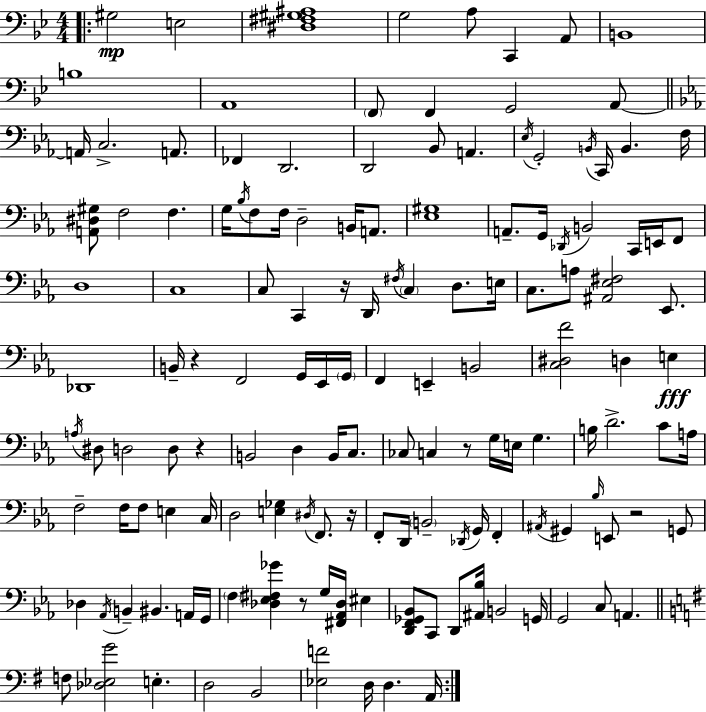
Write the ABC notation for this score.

X:1
T:
M:4/4
L:1/8
K:Bb clef=bass
|: !mp!^G,4 =E,4 | [^D,^F,^G,^A,]8 | G,4 A, C,,2 A,, | =B,,8 |
=B,8 | A,,8 | F,, F,,2 G,,4 A,,- ||
K:Cm clef=bass
=A,,/2 !accent!C,6 =A,,3/2 | _F,,2 D,,6 | D,,4 B,, =A,,3 | {/E,/2} .G,,4 {/=B,,/2} C,,/2 =B,,3 F,/2 |
[=A,,^D,^G,] F,4 F,3 | G,/2 {/B,/2} F, F,/2 !tenuto!D,4 =B,,/2 =A,,3/2 | [E,^G,]8 | !tenuto!=A,,3/2 G,,/2 {/_D,,/2} =B,,4 C,,/2 =E,,/2 F,, |
D,8 | C,8 | C, C,,2 z/2 D,,/2 {/^F,/2} C,2 D,3/2 =E,/2 | C,3/2 =A, [^A,,E,^F,]4 E,,3/2 |
_D,,8 | !tenuto!=B,,/2 z2 F,,4 G,,/2 E,,/2 G,,/2 | F,,2 !tenuto!=E,,2 =B,,4 | [C,^D,F]4 =D,2 !fff!=E,2 |
{/=A,/2} ^D, =D,4 =D, z2 | =B,,4 D,2 =B,,/2 C,3/2 | _C, =C,2 z G,/2 =E,/2 G,3 | =B,/2 !accent!D6 C =A,/2 |
!tenuto!F,4 F,/2 F, =E,2 C,/2 | D,4 [=E,_G,]2 {/^D,/2} F,,3/2 z/2 | .F,, D,,/2 !tenuto!=B,,4 {/_D,,/2} G,,/2 .F,,2 | {/^A,,/2} ^G,,2 {B,/2} =E,, z4 =G,, |
_D,2 {/A,,/2} !tenuto!=B,,2 ^B,,3 =A,,/2 G,,/2 | F,2 [_D,E,^F,_G]2 z =G,/2 [^F,,A,,_D,]/2 ^E,2 | [D,,F,,_G,,B,,] C,, D,, [^A,,B,]/2 =B,,4 =G,,/2 | G,,4 C, =A,,3 ||
K:Em clef=bass
=F, [_D,_E,G]4 .=E,3 | D,4 B,,4 | [_E,=F]4 D,/2 D,3 A,,/2 :|